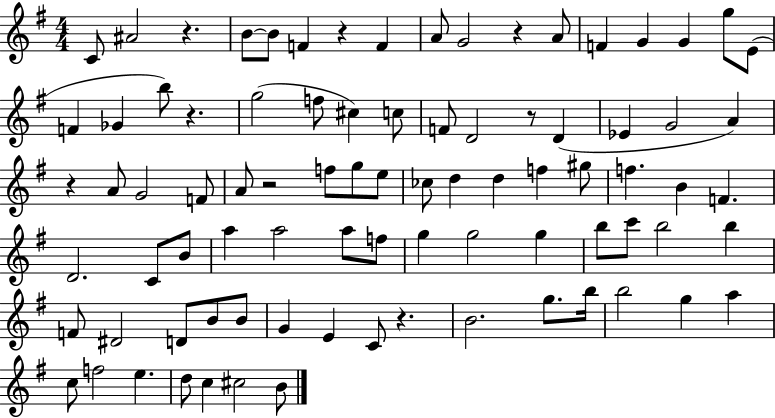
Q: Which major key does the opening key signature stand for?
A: G major